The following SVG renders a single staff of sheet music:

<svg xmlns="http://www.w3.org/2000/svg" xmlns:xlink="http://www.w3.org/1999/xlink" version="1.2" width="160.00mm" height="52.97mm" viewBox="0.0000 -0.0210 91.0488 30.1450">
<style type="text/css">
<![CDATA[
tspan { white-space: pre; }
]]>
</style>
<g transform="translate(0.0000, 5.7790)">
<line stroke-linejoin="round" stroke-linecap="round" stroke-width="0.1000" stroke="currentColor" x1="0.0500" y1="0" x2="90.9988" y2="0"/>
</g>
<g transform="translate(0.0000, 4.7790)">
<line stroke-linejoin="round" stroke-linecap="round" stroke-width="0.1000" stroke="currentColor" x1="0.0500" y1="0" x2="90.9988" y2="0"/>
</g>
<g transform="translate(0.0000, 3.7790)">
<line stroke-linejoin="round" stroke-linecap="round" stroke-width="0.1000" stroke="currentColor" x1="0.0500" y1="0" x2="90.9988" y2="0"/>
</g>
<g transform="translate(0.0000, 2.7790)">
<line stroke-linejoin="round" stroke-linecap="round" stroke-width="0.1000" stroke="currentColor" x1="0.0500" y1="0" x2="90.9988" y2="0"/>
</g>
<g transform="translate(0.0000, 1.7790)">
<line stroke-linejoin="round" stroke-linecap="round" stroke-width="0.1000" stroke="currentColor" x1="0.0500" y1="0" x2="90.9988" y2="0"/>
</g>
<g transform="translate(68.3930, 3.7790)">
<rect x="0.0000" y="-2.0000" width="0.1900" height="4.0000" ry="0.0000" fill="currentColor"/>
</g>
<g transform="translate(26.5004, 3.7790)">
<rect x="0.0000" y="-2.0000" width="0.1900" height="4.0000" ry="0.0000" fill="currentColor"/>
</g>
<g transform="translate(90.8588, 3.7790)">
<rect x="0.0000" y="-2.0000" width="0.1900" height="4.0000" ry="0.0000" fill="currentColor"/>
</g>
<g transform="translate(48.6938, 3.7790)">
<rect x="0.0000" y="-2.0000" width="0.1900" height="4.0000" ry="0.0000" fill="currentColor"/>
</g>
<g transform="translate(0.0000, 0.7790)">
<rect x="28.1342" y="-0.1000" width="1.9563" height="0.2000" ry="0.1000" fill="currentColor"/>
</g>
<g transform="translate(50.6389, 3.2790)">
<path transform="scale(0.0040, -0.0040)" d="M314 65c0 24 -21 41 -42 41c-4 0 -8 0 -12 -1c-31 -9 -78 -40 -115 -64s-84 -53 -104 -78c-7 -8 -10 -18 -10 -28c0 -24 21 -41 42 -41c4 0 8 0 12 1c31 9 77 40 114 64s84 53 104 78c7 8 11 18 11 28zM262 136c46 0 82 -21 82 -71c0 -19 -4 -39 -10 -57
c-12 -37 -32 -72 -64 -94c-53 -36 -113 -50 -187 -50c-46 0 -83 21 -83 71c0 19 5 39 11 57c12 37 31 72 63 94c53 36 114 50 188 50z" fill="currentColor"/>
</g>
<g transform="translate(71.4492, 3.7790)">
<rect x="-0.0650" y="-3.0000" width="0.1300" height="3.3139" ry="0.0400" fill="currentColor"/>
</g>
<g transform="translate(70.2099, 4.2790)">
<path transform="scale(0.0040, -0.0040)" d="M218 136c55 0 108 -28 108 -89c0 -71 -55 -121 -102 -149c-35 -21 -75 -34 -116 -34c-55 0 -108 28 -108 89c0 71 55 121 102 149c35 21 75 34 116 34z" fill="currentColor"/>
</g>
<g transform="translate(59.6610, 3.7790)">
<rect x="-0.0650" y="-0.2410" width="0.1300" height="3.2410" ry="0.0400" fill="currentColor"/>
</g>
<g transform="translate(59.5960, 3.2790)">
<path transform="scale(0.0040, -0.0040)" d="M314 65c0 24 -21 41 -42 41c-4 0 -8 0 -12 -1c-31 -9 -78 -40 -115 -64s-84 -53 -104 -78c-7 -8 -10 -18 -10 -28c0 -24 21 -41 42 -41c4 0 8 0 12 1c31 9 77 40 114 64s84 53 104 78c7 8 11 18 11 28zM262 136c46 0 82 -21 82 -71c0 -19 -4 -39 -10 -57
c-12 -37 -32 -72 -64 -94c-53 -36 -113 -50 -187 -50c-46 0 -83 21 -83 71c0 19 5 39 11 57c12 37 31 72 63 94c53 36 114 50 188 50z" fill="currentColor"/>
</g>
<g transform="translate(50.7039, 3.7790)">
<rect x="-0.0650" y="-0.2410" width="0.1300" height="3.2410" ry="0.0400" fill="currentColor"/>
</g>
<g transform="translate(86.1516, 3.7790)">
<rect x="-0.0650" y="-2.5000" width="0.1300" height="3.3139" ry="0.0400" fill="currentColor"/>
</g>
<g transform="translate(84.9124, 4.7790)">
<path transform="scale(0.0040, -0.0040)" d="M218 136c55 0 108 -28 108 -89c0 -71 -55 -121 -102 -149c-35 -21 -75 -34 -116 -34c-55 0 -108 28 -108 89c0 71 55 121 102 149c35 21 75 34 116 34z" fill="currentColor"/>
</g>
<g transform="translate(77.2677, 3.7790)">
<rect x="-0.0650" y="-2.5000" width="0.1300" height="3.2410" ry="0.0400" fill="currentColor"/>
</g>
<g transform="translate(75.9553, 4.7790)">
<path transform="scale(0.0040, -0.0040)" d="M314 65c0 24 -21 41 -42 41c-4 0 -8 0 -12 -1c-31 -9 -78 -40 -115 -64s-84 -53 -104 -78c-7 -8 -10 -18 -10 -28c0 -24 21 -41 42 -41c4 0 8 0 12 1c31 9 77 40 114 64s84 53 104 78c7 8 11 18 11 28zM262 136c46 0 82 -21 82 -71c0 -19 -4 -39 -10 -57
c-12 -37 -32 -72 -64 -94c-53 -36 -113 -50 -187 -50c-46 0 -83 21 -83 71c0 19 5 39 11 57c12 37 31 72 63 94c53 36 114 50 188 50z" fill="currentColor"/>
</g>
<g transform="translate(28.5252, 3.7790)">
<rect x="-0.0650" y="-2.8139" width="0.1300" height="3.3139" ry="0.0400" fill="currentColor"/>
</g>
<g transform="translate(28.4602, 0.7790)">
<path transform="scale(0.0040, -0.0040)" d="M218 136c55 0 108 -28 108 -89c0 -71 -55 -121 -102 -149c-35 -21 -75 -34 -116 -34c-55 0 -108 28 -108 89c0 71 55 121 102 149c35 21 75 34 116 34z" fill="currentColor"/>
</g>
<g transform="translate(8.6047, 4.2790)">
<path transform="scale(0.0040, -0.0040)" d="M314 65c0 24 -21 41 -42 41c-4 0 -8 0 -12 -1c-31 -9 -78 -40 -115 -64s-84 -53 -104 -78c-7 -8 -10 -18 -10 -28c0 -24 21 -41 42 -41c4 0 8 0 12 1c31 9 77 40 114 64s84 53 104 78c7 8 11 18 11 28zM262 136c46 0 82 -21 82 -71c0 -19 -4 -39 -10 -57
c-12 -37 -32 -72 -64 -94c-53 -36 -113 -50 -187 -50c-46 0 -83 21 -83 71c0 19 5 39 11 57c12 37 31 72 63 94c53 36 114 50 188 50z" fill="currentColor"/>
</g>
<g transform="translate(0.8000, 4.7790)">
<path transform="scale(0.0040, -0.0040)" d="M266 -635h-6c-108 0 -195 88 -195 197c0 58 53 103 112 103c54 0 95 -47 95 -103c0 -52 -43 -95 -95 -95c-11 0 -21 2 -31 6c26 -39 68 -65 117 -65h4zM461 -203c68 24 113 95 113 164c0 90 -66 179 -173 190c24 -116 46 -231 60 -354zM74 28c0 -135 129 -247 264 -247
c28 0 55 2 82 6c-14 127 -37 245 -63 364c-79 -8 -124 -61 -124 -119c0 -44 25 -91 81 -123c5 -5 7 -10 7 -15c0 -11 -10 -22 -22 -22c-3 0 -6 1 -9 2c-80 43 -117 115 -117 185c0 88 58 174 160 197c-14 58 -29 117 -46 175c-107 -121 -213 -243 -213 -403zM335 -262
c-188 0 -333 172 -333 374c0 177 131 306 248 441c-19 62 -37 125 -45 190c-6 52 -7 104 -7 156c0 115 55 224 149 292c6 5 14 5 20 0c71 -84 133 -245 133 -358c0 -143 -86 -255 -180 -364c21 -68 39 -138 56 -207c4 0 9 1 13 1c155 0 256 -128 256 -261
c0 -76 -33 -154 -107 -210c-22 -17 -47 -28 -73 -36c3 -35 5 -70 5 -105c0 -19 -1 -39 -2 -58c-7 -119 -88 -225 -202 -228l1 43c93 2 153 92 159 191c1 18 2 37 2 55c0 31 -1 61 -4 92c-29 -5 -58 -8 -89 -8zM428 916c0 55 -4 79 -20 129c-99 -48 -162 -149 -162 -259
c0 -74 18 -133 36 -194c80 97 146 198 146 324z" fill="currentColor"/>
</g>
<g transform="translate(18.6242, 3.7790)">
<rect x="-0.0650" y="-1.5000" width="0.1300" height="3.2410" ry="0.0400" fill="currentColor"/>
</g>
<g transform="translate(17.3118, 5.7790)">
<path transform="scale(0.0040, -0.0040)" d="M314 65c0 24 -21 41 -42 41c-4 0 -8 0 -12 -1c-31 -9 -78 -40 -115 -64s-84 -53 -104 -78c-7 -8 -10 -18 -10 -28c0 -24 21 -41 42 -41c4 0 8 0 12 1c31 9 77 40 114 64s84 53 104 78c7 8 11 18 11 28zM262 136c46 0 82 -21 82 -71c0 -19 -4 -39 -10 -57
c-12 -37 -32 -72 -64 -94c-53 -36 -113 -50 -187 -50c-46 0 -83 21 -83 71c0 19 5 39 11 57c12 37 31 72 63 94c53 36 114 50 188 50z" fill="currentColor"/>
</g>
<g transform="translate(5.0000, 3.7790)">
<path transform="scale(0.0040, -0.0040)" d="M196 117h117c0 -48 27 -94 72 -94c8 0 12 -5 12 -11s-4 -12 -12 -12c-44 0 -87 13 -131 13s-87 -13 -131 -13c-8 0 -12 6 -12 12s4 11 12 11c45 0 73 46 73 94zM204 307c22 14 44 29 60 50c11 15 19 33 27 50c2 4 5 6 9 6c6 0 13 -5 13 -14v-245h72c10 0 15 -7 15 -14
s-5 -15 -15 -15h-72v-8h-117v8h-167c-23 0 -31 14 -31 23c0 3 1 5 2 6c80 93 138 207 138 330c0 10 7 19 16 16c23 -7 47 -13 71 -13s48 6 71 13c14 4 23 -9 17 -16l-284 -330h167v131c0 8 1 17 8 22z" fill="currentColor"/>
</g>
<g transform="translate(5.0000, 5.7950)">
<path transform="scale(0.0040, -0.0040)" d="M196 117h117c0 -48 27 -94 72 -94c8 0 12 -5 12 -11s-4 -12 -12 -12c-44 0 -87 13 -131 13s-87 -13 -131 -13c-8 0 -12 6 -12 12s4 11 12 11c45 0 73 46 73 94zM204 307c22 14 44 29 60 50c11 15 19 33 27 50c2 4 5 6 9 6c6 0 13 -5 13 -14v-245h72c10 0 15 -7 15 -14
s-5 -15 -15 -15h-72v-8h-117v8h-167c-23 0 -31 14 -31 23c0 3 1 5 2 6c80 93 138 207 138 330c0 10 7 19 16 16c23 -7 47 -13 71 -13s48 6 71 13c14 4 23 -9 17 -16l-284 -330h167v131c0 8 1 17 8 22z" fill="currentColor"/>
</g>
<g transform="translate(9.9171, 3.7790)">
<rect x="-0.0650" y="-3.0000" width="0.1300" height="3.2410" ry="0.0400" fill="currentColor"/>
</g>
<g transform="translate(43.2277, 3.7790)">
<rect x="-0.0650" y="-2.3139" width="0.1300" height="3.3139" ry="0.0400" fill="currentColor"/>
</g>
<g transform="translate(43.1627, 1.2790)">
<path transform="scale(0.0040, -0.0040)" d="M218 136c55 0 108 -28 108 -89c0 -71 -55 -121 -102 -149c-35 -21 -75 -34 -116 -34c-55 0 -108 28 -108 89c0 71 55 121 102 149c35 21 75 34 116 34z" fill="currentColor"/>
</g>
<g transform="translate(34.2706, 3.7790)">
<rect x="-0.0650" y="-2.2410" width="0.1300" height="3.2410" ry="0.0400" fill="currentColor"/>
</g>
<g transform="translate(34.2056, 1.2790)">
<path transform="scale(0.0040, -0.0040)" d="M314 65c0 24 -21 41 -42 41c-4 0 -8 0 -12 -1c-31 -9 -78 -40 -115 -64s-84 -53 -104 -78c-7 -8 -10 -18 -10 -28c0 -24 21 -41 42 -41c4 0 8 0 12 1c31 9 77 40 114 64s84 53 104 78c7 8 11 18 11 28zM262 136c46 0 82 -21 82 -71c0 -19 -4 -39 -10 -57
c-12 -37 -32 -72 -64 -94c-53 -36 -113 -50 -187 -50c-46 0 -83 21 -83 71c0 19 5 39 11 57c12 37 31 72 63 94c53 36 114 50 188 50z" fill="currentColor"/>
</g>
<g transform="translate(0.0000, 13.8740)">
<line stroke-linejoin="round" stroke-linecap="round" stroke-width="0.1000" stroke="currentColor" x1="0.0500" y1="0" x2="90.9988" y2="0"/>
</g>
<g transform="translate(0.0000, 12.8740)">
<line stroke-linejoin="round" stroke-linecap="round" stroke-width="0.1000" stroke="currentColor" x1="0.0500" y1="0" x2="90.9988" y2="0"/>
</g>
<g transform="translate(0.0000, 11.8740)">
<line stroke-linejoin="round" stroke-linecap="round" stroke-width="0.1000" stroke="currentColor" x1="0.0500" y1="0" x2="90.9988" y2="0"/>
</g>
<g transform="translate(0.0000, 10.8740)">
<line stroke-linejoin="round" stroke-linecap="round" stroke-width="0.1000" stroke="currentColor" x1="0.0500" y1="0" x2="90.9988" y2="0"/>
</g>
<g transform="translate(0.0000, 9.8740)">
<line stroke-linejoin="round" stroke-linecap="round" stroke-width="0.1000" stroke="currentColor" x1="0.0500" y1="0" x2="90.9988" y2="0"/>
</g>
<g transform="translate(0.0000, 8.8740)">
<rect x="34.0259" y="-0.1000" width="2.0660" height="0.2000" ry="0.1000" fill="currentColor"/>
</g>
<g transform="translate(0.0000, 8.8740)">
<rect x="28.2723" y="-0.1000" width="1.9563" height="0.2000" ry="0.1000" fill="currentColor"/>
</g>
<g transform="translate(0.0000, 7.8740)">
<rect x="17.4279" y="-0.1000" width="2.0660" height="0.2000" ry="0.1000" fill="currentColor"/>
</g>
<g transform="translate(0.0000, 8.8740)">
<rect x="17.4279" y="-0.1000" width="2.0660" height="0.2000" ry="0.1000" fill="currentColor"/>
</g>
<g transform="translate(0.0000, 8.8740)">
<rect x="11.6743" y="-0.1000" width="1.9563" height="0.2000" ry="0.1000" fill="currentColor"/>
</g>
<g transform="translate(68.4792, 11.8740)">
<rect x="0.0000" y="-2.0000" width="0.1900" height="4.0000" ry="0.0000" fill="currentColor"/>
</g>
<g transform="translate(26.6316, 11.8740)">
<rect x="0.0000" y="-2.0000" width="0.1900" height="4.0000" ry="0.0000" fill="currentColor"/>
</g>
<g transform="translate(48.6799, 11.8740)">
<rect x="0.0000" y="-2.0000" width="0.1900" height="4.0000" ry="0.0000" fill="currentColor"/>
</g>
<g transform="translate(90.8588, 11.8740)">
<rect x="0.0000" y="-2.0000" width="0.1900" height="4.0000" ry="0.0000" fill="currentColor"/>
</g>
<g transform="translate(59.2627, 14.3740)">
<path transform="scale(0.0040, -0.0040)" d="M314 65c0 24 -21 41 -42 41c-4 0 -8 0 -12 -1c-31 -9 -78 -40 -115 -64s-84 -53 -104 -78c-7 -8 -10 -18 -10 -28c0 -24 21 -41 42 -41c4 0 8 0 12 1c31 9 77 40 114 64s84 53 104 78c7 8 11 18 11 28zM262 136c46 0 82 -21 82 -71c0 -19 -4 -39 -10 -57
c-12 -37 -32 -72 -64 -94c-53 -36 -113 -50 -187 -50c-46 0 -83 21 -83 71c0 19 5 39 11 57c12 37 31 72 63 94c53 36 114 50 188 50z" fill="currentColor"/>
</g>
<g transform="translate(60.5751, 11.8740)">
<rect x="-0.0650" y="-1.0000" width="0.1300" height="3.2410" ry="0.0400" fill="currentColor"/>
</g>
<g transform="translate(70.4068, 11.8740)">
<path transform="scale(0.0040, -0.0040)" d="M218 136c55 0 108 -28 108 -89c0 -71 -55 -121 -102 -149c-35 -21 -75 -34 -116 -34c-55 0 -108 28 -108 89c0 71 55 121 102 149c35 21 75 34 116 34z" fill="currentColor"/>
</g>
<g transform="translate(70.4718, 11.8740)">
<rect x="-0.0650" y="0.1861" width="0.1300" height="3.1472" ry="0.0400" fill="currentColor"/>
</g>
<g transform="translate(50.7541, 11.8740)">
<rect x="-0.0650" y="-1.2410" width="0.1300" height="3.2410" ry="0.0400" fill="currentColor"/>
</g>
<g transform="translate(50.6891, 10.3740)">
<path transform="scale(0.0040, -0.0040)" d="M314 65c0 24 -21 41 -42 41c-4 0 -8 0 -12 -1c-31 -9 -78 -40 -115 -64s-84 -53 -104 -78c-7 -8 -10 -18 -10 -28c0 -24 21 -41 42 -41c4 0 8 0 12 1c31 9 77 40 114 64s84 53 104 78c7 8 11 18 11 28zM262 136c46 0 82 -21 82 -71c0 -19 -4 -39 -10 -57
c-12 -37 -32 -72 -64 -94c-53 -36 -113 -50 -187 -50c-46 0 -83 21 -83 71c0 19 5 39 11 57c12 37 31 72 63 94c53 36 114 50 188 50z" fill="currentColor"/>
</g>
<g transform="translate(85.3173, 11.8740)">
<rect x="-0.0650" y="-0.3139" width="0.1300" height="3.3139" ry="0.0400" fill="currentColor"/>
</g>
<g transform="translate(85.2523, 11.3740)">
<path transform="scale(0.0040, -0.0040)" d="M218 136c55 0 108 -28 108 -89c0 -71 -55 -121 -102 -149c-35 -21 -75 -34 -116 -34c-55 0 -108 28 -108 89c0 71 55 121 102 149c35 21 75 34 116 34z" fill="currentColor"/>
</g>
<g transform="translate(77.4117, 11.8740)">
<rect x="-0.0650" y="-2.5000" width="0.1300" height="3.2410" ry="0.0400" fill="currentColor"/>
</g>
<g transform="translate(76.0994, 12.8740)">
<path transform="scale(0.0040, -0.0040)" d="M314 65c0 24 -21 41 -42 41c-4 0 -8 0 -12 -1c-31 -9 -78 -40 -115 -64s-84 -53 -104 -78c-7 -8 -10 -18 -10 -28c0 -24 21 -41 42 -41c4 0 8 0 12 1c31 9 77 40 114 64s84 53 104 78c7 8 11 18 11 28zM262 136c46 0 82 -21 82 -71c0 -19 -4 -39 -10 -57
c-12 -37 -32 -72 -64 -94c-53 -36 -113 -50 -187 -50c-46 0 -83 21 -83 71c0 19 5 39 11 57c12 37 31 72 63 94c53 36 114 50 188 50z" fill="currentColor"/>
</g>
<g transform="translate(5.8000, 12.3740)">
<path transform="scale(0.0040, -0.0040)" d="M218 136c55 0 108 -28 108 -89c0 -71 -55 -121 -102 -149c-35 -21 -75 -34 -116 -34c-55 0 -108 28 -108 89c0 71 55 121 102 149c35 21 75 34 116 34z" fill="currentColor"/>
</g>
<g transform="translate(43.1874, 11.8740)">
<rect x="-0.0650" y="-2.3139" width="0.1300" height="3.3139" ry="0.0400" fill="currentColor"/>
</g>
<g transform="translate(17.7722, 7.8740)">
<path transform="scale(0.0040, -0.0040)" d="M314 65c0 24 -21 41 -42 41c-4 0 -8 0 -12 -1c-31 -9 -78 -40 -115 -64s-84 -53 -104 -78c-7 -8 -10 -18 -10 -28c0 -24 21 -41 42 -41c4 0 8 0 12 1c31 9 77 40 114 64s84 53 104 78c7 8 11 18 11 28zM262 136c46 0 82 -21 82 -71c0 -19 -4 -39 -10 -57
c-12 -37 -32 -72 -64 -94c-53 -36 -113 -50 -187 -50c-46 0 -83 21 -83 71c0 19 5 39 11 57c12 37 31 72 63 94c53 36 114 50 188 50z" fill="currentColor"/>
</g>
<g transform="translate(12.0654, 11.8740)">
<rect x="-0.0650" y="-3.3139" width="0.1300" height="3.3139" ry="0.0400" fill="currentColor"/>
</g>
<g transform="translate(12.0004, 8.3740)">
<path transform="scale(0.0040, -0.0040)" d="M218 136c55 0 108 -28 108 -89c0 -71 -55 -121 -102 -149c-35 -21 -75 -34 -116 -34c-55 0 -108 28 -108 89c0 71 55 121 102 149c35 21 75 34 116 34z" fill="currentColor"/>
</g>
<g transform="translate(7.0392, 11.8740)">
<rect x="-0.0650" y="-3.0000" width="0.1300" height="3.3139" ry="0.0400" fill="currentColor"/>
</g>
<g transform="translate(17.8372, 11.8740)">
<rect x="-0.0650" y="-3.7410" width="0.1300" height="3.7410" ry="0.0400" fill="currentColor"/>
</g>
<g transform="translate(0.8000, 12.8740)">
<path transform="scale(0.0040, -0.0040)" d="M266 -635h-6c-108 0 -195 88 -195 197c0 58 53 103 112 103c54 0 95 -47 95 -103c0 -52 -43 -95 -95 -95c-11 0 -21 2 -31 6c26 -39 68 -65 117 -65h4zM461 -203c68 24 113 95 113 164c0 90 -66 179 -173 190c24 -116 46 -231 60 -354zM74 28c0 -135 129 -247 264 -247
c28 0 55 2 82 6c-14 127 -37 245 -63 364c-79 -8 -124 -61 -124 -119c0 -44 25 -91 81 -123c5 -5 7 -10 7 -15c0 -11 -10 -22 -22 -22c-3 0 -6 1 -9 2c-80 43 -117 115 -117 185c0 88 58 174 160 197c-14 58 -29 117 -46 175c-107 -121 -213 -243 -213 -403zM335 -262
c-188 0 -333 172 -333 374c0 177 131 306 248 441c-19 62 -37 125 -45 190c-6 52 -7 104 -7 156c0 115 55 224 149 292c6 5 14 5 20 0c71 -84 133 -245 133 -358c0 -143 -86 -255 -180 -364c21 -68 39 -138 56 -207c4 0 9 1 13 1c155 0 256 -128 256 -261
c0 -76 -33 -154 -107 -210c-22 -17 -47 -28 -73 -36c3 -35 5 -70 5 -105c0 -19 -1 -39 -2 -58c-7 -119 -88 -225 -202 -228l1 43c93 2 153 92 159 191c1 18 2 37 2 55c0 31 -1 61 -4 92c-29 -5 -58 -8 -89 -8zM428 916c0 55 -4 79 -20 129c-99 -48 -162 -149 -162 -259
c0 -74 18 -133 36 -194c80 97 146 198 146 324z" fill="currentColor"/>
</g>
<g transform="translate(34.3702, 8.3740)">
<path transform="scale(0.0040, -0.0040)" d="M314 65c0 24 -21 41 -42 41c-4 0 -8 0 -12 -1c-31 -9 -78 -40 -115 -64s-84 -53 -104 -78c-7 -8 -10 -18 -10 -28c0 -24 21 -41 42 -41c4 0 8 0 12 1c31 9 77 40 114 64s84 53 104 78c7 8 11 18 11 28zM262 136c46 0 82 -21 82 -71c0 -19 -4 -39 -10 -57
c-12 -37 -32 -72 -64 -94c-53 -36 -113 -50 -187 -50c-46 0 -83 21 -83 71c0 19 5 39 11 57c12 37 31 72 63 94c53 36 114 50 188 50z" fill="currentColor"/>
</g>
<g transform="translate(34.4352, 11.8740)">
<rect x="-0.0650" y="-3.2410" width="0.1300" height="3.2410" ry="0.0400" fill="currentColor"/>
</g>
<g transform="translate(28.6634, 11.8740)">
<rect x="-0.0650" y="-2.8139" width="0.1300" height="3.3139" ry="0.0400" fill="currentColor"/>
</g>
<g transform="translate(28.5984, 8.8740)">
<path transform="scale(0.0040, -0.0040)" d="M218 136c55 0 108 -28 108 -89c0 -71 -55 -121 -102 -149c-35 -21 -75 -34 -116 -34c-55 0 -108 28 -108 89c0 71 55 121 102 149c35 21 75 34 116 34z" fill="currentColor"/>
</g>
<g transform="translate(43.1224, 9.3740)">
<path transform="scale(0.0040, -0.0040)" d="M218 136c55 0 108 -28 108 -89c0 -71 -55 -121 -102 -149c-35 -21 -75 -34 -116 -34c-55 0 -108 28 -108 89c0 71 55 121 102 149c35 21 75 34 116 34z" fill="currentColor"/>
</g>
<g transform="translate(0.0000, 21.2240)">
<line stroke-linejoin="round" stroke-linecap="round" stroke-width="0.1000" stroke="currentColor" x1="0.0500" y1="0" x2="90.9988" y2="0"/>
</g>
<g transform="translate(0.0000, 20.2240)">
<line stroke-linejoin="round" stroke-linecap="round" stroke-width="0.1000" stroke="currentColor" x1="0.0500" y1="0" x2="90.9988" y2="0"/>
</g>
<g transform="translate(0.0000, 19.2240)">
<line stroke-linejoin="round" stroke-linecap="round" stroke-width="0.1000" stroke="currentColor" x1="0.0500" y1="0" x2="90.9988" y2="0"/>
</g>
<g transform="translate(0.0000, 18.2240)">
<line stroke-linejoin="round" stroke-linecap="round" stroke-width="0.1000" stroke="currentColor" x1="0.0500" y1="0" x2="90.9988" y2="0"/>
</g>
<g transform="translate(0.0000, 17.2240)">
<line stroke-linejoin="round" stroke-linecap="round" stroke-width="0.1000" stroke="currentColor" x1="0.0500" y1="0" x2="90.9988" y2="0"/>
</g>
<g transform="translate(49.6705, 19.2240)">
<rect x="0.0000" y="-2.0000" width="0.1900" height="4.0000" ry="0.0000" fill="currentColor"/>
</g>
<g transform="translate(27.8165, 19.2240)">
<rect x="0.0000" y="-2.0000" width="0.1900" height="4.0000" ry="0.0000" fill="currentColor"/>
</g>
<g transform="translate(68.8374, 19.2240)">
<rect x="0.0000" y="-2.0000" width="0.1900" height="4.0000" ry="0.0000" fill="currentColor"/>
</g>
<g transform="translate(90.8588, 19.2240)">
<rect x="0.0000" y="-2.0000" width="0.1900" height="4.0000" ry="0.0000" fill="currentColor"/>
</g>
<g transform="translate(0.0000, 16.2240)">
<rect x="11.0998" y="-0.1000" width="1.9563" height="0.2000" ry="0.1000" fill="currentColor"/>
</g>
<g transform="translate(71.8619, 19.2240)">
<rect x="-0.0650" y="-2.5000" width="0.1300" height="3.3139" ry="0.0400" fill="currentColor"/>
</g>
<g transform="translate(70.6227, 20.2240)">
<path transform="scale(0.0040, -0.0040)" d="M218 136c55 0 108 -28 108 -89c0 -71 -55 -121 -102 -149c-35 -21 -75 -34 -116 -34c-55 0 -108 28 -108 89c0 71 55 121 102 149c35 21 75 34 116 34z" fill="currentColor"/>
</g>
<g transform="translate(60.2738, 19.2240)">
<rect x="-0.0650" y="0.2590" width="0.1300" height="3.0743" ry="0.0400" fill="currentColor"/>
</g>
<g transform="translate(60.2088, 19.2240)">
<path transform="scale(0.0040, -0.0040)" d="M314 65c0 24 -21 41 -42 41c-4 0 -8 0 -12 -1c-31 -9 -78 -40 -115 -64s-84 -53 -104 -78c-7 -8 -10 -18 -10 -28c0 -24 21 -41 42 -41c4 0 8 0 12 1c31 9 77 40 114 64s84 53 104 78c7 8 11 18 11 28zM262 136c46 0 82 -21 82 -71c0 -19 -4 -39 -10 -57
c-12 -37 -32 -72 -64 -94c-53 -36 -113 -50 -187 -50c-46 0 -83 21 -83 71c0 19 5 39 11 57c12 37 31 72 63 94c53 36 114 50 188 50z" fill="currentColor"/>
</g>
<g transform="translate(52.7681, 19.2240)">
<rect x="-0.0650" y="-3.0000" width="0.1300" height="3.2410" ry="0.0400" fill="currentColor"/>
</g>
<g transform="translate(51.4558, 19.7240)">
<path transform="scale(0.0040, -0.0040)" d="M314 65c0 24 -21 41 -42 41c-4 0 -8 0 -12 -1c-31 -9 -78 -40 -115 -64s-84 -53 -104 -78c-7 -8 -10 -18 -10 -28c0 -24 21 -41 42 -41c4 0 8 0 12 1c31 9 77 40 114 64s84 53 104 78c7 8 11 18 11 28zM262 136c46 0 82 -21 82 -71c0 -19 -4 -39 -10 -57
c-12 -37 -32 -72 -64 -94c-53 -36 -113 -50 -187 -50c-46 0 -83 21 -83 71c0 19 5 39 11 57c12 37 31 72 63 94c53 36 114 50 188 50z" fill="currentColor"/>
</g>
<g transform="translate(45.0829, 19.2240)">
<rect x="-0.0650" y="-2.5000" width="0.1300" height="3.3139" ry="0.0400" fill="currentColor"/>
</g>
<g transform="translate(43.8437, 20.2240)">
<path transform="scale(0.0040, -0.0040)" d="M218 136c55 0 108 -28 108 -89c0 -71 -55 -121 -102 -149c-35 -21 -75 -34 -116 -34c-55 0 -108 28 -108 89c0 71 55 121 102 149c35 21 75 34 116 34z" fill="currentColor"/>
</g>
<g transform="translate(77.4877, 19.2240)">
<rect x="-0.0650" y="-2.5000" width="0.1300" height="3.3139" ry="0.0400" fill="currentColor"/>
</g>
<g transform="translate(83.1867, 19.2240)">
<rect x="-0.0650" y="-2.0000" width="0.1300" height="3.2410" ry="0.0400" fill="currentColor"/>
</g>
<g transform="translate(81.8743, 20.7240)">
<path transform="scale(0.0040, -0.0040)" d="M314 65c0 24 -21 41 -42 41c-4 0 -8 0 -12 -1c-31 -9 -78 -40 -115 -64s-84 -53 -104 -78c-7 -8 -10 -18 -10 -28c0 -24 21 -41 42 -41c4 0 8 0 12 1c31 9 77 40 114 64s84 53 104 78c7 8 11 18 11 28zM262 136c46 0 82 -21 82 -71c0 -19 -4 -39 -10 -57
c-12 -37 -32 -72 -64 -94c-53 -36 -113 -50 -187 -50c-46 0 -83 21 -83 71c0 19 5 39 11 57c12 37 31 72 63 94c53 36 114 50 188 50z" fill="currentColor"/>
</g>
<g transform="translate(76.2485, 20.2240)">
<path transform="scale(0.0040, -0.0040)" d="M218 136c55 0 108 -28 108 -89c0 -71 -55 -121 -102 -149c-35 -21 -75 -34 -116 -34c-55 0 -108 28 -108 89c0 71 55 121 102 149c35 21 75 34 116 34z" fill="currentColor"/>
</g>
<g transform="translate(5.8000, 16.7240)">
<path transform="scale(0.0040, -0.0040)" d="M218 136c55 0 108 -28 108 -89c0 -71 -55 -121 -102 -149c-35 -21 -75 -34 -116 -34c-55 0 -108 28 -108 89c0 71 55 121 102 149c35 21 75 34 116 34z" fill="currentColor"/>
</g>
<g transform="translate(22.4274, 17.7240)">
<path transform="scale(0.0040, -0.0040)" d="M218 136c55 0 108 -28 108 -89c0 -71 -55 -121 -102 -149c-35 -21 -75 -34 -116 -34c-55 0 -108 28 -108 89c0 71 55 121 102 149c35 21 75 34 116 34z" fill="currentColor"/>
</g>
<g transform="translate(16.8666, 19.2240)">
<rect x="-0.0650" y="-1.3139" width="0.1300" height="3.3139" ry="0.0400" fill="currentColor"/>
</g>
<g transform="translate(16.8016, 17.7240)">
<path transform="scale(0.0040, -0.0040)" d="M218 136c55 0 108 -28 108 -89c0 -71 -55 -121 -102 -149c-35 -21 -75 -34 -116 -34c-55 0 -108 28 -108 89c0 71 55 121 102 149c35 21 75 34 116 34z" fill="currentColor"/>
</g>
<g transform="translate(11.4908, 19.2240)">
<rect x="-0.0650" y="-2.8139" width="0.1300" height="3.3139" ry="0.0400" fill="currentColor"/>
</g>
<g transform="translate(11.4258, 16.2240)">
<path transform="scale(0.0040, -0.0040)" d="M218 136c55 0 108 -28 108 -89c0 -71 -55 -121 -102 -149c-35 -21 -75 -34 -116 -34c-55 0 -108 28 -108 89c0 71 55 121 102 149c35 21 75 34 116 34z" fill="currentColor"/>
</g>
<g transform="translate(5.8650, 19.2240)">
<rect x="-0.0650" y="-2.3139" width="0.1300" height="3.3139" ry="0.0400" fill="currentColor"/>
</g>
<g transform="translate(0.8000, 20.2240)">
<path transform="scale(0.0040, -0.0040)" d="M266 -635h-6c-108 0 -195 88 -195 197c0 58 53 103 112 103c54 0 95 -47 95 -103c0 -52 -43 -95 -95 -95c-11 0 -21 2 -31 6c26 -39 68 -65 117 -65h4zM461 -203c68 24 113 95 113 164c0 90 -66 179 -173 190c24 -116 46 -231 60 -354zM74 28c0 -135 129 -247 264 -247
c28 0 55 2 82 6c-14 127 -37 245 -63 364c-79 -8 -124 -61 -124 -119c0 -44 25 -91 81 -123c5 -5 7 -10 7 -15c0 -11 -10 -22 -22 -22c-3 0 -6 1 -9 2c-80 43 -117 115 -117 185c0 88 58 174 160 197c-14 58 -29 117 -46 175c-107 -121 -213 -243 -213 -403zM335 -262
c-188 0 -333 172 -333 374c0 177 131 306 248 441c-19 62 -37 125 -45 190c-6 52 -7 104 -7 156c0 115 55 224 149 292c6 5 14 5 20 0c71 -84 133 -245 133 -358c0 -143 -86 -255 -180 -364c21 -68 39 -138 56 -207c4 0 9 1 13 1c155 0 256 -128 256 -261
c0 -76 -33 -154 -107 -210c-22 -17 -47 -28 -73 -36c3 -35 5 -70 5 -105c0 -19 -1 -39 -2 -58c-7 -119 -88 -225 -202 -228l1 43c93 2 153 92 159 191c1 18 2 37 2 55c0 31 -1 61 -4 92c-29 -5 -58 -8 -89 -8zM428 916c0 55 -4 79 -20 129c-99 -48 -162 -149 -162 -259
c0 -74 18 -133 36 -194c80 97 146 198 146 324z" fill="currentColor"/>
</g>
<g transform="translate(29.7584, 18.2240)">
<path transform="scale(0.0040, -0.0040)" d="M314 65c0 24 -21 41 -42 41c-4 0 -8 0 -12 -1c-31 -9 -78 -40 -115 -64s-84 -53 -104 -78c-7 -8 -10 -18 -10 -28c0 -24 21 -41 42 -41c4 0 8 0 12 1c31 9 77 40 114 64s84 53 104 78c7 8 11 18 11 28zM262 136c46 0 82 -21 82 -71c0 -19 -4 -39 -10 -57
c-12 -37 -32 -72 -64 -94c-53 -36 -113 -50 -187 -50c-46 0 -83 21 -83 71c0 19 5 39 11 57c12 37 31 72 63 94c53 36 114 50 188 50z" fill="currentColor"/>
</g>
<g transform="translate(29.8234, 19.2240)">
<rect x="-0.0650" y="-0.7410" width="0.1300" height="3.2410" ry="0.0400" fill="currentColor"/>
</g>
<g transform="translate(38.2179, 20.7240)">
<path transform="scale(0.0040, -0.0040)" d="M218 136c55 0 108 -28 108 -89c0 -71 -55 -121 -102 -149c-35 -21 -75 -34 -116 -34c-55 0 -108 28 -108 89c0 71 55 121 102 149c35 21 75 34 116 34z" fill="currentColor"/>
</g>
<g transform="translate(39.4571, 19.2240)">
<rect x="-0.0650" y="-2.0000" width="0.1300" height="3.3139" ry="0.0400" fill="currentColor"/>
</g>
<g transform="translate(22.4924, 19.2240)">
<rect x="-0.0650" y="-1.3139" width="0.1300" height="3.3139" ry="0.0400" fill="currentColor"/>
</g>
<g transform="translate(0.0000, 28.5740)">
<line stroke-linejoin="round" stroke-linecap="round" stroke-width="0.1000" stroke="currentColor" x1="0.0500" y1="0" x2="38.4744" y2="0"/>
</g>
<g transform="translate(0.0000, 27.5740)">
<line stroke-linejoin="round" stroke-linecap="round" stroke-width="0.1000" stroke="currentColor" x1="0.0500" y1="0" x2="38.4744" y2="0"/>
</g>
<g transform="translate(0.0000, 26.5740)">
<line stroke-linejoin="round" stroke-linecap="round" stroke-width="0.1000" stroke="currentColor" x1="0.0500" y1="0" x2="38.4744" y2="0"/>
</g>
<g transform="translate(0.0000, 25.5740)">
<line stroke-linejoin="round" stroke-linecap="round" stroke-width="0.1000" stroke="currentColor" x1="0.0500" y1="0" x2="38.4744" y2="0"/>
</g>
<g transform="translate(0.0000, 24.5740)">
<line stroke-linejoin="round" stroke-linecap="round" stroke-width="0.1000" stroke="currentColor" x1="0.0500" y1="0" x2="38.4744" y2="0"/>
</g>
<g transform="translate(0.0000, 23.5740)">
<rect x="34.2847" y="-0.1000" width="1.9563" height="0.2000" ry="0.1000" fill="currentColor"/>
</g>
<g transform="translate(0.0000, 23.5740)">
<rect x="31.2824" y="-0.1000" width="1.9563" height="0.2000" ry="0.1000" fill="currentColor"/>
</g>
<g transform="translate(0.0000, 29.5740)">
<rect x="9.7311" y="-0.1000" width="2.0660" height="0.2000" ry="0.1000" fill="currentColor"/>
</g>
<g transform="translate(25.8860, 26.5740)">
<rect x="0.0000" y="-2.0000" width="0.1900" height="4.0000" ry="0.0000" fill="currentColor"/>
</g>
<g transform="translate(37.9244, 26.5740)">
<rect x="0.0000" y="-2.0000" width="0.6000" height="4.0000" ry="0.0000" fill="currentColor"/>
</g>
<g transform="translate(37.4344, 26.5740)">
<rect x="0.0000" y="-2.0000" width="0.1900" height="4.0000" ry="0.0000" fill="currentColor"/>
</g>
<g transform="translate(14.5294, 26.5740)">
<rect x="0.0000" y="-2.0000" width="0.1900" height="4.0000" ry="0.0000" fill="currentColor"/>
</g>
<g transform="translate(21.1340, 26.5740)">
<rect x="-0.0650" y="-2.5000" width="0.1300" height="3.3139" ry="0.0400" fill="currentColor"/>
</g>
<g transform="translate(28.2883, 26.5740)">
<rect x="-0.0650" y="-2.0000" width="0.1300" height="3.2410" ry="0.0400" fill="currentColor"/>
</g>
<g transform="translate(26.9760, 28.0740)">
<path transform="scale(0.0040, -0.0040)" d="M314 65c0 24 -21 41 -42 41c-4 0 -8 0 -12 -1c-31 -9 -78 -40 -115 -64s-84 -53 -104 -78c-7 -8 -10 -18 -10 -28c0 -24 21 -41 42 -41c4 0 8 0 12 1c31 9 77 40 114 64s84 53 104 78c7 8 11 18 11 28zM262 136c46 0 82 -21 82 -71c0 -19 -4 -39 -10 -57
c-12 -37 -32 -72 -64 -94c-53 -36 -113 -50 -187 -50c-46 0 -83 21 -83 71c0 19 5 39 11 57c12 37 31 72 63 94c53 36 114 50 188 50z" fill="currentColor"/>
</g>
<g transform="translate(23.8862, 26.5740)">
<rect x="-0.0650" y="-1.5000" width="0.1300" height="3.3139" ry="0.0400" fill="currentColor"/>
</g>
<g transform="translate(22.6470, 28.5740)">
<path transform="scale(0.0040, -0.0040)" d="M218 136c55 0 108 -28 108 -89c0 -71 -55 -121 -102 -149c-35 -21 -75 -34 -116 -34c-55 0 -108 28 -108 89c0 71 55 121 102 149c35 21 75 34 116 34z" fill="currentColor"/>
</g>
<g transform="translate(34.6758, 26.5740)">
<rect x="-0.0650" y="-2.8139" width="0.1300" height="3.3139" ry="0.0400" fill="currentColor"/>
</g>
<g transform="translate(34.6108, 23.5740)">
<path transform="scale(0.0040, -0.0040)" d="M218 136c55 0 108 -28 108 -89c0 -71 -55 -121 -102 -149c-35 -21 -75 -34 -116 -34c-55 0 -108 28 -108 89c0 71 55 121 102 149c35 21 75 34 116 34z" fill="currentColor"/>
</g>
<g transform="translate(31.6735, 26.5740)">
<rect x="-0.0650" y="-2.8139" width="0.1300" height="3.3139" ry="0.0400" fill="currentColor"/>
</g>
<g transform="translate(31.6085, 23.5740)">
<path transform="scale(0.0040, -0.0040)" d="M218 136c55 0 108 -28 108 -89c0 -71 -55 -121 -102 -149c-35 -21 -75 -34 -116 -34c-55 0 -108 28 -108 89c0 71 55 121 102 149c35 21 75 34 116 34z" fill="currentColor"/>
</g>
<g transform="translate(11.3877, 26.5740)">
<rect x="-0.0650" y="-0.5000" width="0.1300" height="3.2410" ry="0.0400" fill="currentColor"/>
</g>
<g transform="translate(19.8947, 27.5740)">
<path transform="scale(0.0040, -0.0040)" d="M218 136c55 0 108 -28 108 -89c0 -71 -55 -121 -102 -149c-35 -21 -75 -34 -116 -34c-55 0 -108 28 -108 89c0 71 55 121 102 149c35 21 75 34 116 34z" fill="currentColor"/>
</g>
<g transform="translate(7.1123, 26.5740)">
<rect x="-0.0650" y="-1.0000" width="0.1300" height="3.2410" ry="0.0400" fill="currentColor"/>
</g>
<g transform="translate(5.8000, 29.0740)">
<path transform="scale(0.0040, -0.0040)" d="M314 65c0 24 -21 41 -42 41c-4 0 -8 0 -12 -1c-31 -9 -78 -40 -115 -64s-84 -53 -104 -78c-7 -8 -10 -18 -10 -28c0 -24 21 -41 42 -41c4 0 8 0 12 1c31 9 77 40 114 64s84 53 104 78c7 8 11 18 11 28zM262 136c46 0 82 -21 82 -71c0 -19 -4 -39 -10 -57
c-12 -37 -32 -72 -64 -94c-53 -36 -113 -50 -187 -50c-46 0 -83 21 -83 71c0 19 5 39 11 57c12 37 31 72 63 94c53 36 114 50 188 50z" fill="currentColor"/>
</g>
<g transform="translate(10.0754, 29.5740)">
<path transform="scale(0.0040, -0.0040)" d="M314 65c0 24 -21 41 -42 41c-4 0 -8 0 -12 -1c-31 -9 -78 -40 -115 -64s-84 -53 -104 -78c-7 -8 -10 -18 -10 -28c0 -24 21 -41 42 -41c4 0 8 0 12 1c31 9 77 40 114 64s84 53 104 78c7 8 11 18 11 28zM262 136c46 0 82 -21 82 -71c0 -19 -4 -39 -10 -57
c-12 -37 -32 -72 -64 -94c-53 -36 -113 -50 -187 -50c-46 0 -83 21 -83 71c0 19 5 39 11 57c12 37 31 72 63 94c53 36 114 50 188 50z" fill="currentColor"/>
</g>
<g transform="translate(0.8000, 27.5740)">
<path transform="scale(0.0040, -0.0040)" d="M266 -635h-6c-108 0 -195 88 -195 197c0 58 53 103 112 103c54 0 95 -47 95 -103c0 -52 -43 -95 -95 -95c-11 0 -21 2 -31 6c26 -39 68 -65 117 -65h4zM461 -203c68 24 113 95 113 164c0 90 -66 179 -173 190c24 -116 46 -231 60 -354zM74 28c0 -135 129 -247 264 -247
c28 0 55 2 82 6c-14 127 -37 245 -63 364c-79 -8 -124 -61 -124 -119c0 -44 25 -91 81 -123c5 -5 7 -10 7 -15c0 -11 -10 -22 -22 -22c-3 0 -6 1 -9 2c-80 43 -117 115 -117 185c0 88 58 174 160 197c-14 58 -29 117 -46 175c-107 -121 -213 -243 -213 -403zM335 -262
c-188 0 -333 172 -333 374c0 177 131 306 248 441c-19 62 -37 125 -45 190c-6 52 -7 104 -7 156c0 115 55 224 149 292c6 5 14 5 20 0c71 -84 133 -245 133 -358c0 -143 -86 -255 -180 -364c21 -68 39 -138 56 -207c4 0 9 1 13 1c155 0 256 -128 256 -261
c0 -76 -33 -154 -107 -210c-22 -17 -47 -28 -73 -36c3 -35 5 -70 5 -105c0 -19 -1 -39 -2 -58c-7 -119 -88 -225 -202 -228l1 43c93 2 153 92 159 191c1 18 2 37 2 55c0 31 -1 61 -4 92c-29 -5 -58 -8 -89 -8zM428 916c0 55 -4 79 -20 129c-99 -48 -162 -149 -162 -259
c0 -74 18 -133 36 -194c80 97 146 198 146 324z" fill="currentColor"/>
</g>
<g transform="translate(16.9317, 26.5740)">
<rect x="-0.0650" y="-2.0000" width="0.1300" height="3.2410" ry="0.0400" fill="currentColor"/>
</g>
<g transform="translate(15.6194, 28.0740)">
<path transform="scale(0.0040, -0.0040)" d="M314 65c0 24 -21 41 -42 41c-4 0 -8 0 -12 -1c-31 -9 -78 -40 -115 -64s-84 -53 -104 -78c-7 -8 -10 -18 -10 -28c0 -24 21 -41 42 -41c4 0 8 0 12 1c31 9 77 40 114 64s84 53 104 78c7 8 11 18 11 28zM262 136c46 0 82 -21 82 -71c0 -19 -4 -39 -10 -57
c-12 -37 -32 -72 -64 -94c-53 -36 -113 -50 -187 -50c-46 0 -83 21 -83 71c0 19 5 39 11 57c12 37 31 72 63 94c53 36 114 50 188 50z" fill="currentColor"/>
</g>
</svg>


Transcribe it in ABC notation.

X:1
T:
M:4/4
L:1/8
K:C
A4 E4 | a2 g4 g2 | c4 c4 | A2 G4 G2 |
A2 b2 c'4 | a2 b4 g2 | e4 D4 | B2 G4 c2 |
g2 a2 e2 e2 | d4 F2 G2 | A4 B4 | G2 G2 F4 |
D4 C4 | F4 G2 E2 | F4 a2 a2 |]